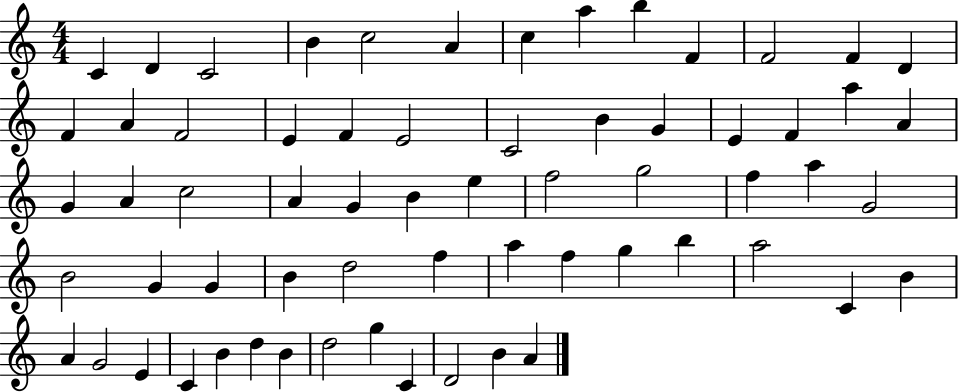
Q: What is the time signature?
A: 4/4